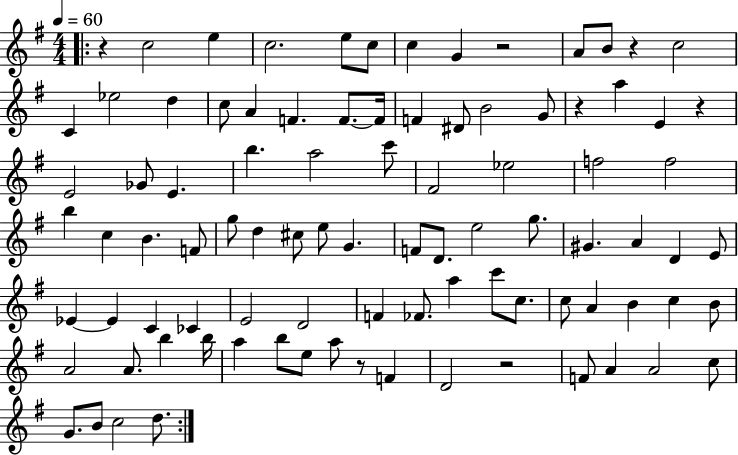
{
  \clef treble
  \numericTimeSignature
  \time 4/4
  \key g \major
  \tempo 4 = 60
  \repeat volta 2 { \bar ".|:" r4 c''2 e''4 | c''2. e''8 c''8 | c''4 g'4 r2 | a'8 b'8 r4 c''2 | \break c'4 ees''2 d''4 | c''8 a'4 f'4. f'8.~ f'16 | f'4 dis'8 b'2 g'8 | r4 a''4 e'4 r4 | \break e'2 ges'8 e'4. | b''4. a''2 c'''8 | fis'2 ees''2 | f''2 f''2 | \break b''4 c''4 b'4. f'8 | g''8 d''4 cis''8 e''8 g'4. | f'8 d'8. e''2 g''8. | gis'4. a'4 d'4 e'8 | \break ees'4~ ees'4 c'4 ces'4 | e'2 d'2 | f'4 fes'8. a''4 c'''8 c''8. | c''8 a'4 b'4 c''4 b'8 | \break a'2 a'8. b''4 b''16 | a''4 b''8 e''8 a''8 r8 f'4 | d'2 r2 | f'8 a'4 a'2 c''8 | \break g'8. b'8 c''2 d''8. | }
}